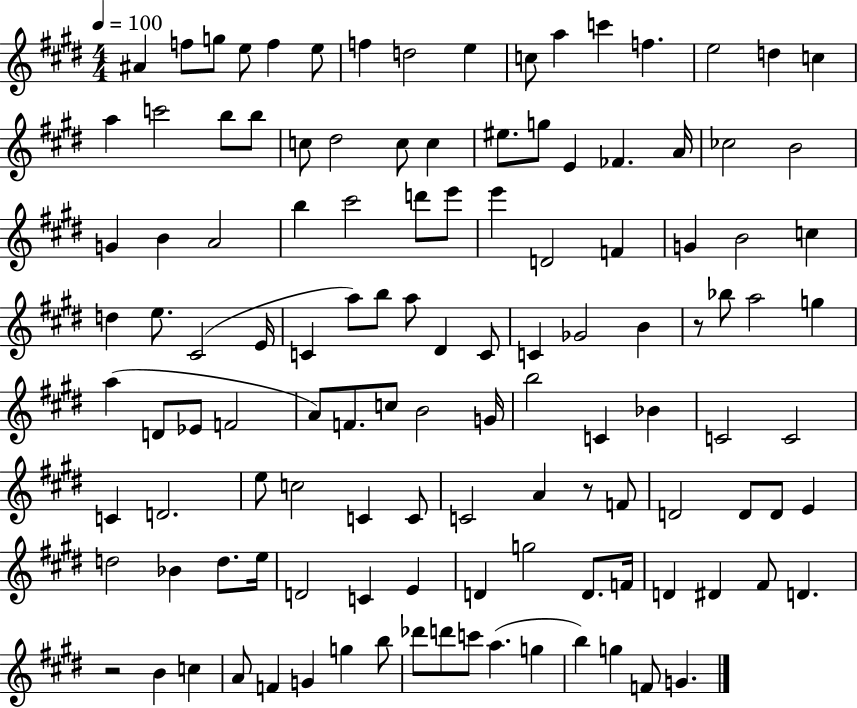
{
  \clef treble
  \numericTimeSignature
  \time 4/4
  \key e \major
  \tempo 4 = 100
  ais'4 f''8 g''8 e''8 f''4 e''8 | f''4 d''2 e''4 | c''8 a''4 c'''4 f''4. | e''2 d''4 c''4 | \break a''4 c'''2 b''8 b''8 | c''8 dis''2 c''8 c''4 | eis''8. g''8 e'4 fes'4. a'16 | ces''2 b'2 | \break g'4 b'4 a'2 | b''4 cis'''2 d'''8 e'''8 | e'''4 d'2 f'4 | g'4 b'2 c''4 | \break d''4 e''8. cis'2( e'16 | c'4 a''8) b''8 a''8 dis'4 c'8 | c'4 ges'2 b'4 | r8 bes''8 a''2 g''4 | \break a''4( d'8 ees'8 f'2 | a'8) f'8. c''8 b'2 g'16 | b''2 c'4 bes'4 | c'2 c'2 | \break c'4 d'2. | e''8 c''2 c'4 c'8 | c'2 a'4 r8 f'8 | d'2 d'8 d'8 e'4 | \break d''2 bes'4 d''8. e''16 | d'2 c'4 e'4 | d'4 g''2 d'8. f'16 | d'4 dis'4 fis'8 d'4. | \break r2 b'4 c''4 | a'8 f'4 g'4 g''4 b''8 | des'''8 d'''8 c'''8 a''4.( g''4 | b''4) g''4 f'8 g'4. | \break \bar "|."
}